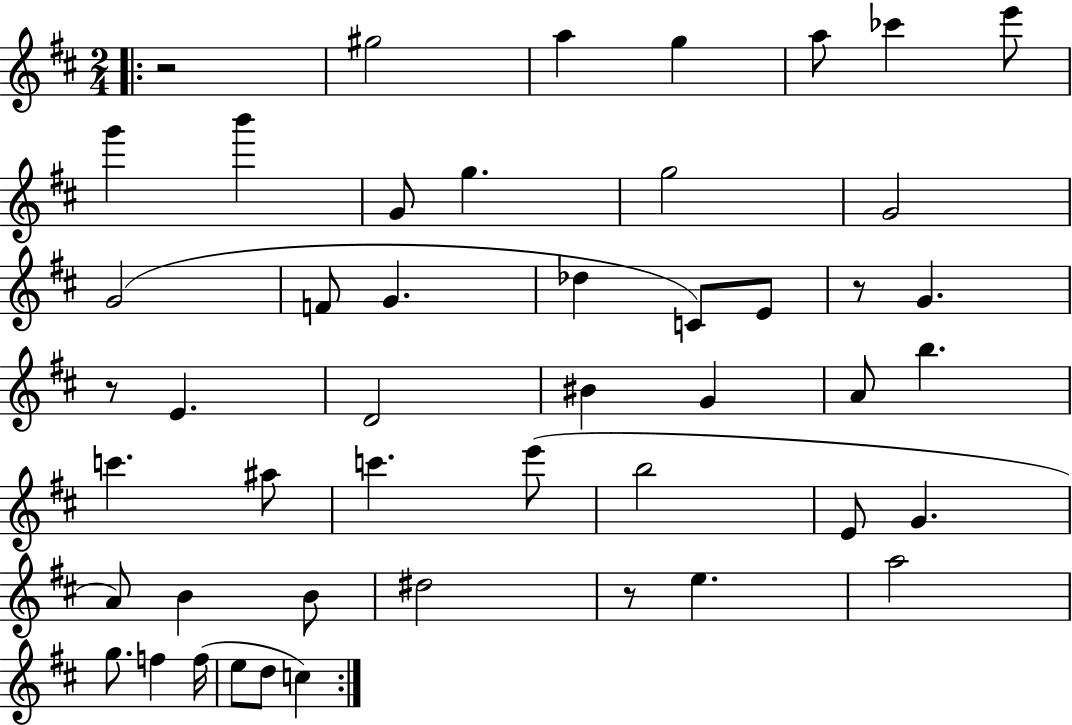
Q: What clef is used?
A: treble